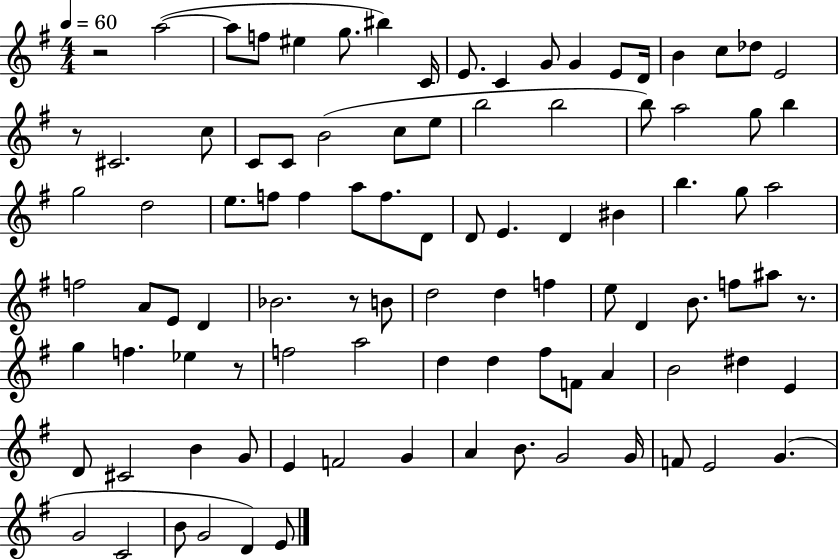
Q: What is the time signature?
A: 4/4